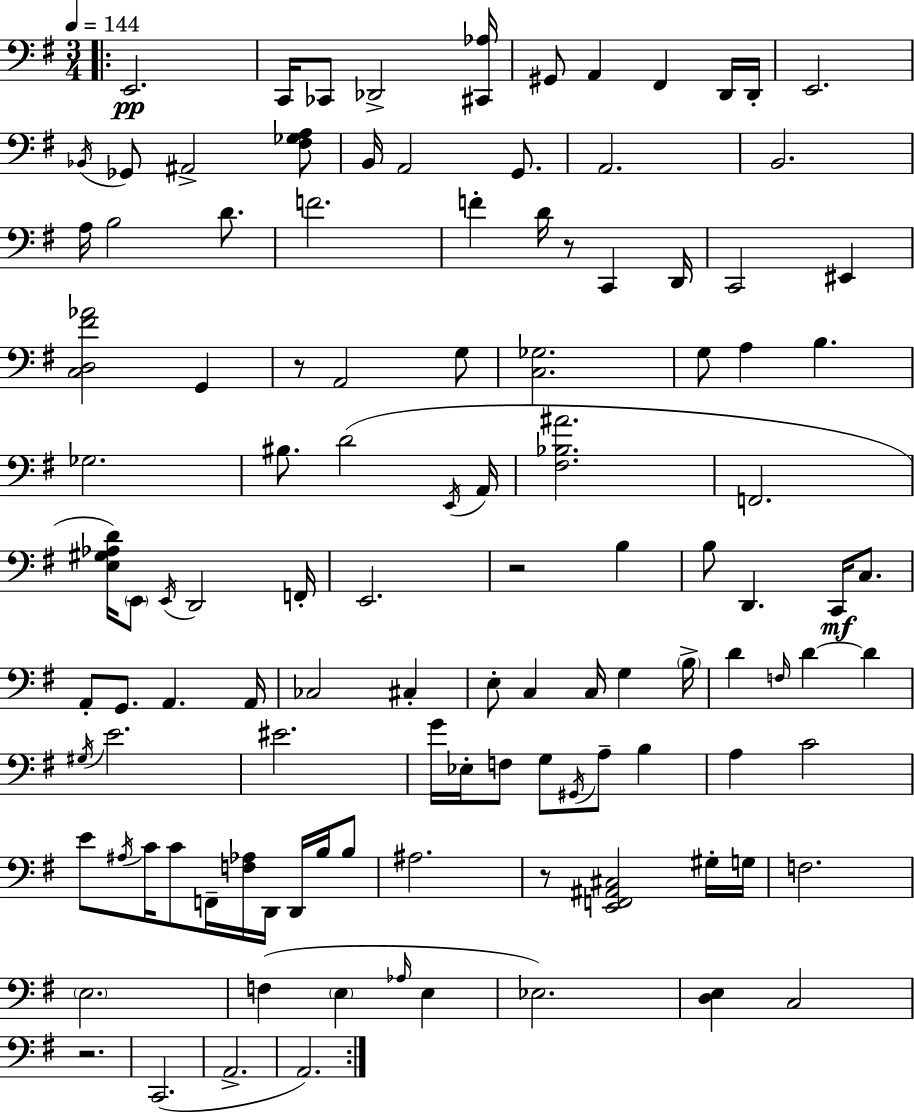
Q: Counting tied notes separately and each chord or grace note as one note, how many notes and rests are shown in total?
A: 114